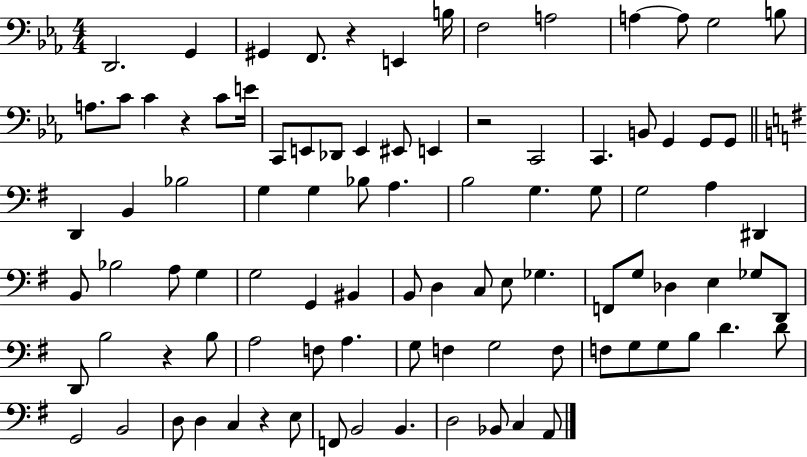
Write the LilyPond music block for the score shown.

{
  \clef bass
  \numericTimeSignature
  \time 4/4
  \key ees \major
  d,2. g,4 | gis,4 f,8. r4 e,4 b16 | f2 a2 | a4~ a8 g2 b8 | \break a8. c'8 c'4 r4 c'8 e'16 | c,8 e,8 des,8 e,4 eis,8 e,4 | r2 c,2 | c,4. b,8 g,4 g,8 g,8 | \break \bar "||" \break \key g \major d,4 b,4 bes2 | g4 g4 bes8 a4. | b2 g4. g8 | g2 a4 dis,4 | \break b,8 bes2 a8 g4 | g2 g,4 bis,4 | b,8 d4 c8 e8 ges4. | f,8 g8 des4 e4 ges8 d,8 | \break d,8 b2 r4 b8 | a2 f8 a4. | g8 f4 g2 f8 | f8 g8 g8 b8 d'4. d'8 | \break g,2 b,2 | d8 d4 c4 r4 e8 | f,8 b,2 b,4. | d2 bes,8 c4 a,8 | \break \bar "|."
}